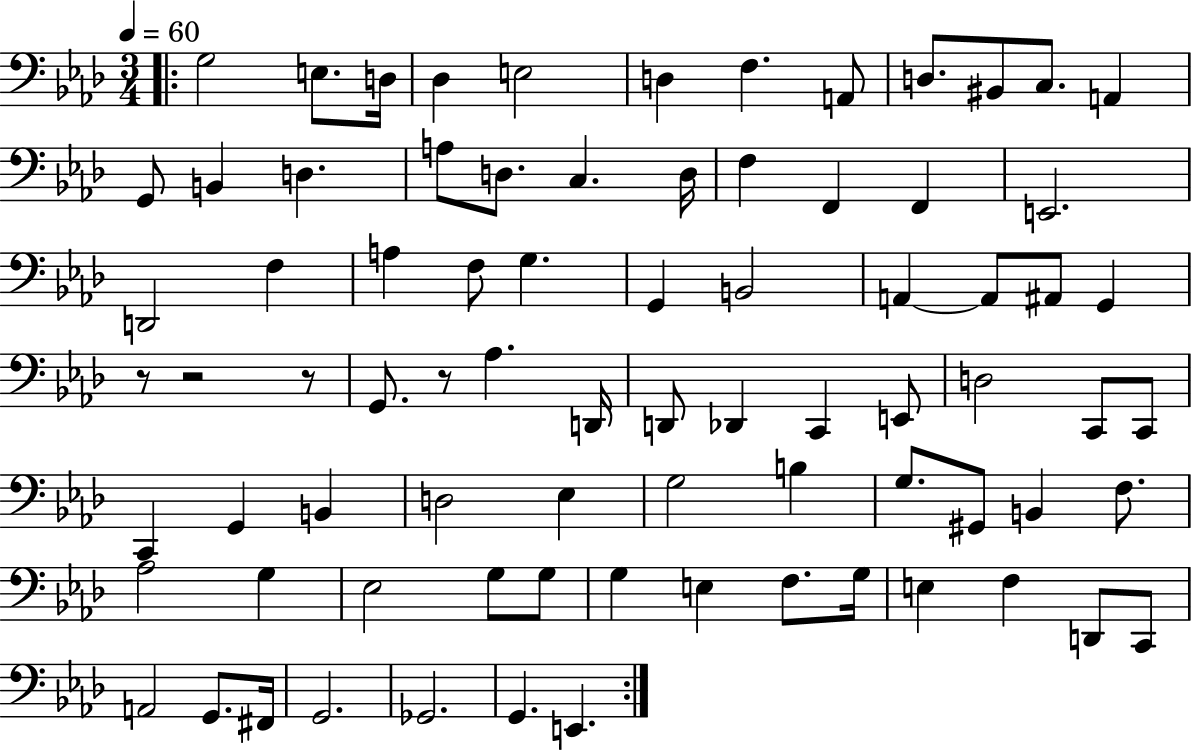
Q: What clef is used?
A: bass